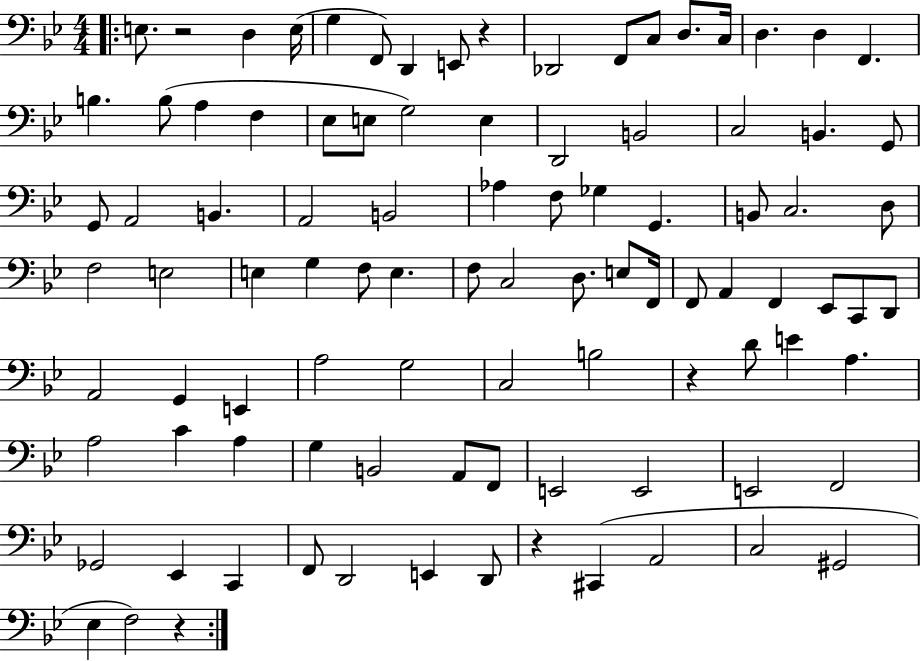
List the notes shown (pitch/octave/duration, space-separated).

E3/e. R/h D3/q E3/s G3/q F2/e D2/q E2/e R/q Db2/h F2/e C3/e D3/e. C3/s D3/q. D3/q F2/q. B3/q. B3/e A3/q F3/q Eb3/e E3/e G3/h E3/q D2/h B2/h C3/h B2/q. G2/e G2/e A2/h B2/q. A2/h B2/h Ab3/q F3/e Gb3/q G2/q. B2/e C3/h. D3/e F3/h E3/h E3/q G3/q F3/e E3/q. F3/e C3/h D3/e. E3/e F2/s F2/e A2/q F2/q Eb2/e C2/e D2/e A2/h G2/q E2/q A3/h G3/h C3/h B3/h R/q D4/e E4/q A3/q. A3/h C4/q A3/q G3/q B2/h A2/e F2/e E2/h E2/h E2/h F2/h Gb2/h Eb2/q C2/q F2/e D2/h E2/q D2/e R/q C#2/q A2/h C3/h G#2/h Eb3/q F3/h R/q